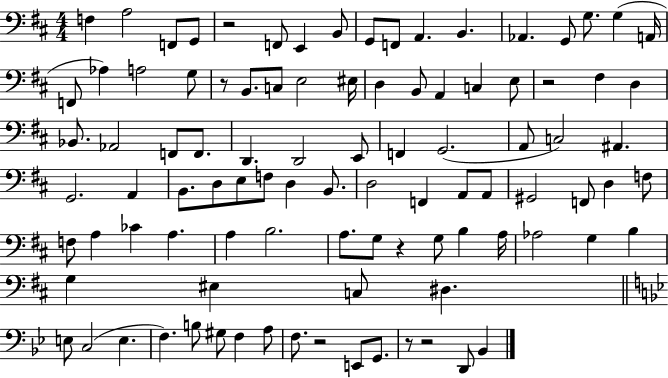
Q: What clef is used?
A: bass